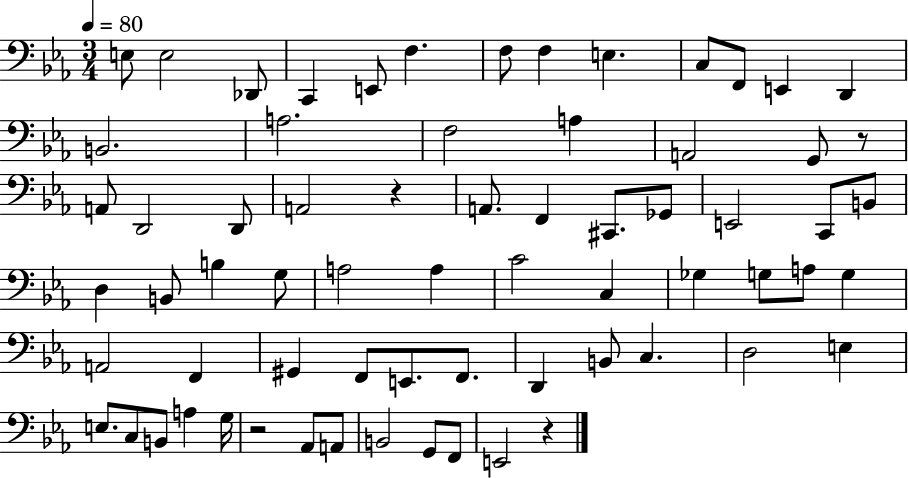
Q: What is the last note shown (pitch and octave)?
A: E2